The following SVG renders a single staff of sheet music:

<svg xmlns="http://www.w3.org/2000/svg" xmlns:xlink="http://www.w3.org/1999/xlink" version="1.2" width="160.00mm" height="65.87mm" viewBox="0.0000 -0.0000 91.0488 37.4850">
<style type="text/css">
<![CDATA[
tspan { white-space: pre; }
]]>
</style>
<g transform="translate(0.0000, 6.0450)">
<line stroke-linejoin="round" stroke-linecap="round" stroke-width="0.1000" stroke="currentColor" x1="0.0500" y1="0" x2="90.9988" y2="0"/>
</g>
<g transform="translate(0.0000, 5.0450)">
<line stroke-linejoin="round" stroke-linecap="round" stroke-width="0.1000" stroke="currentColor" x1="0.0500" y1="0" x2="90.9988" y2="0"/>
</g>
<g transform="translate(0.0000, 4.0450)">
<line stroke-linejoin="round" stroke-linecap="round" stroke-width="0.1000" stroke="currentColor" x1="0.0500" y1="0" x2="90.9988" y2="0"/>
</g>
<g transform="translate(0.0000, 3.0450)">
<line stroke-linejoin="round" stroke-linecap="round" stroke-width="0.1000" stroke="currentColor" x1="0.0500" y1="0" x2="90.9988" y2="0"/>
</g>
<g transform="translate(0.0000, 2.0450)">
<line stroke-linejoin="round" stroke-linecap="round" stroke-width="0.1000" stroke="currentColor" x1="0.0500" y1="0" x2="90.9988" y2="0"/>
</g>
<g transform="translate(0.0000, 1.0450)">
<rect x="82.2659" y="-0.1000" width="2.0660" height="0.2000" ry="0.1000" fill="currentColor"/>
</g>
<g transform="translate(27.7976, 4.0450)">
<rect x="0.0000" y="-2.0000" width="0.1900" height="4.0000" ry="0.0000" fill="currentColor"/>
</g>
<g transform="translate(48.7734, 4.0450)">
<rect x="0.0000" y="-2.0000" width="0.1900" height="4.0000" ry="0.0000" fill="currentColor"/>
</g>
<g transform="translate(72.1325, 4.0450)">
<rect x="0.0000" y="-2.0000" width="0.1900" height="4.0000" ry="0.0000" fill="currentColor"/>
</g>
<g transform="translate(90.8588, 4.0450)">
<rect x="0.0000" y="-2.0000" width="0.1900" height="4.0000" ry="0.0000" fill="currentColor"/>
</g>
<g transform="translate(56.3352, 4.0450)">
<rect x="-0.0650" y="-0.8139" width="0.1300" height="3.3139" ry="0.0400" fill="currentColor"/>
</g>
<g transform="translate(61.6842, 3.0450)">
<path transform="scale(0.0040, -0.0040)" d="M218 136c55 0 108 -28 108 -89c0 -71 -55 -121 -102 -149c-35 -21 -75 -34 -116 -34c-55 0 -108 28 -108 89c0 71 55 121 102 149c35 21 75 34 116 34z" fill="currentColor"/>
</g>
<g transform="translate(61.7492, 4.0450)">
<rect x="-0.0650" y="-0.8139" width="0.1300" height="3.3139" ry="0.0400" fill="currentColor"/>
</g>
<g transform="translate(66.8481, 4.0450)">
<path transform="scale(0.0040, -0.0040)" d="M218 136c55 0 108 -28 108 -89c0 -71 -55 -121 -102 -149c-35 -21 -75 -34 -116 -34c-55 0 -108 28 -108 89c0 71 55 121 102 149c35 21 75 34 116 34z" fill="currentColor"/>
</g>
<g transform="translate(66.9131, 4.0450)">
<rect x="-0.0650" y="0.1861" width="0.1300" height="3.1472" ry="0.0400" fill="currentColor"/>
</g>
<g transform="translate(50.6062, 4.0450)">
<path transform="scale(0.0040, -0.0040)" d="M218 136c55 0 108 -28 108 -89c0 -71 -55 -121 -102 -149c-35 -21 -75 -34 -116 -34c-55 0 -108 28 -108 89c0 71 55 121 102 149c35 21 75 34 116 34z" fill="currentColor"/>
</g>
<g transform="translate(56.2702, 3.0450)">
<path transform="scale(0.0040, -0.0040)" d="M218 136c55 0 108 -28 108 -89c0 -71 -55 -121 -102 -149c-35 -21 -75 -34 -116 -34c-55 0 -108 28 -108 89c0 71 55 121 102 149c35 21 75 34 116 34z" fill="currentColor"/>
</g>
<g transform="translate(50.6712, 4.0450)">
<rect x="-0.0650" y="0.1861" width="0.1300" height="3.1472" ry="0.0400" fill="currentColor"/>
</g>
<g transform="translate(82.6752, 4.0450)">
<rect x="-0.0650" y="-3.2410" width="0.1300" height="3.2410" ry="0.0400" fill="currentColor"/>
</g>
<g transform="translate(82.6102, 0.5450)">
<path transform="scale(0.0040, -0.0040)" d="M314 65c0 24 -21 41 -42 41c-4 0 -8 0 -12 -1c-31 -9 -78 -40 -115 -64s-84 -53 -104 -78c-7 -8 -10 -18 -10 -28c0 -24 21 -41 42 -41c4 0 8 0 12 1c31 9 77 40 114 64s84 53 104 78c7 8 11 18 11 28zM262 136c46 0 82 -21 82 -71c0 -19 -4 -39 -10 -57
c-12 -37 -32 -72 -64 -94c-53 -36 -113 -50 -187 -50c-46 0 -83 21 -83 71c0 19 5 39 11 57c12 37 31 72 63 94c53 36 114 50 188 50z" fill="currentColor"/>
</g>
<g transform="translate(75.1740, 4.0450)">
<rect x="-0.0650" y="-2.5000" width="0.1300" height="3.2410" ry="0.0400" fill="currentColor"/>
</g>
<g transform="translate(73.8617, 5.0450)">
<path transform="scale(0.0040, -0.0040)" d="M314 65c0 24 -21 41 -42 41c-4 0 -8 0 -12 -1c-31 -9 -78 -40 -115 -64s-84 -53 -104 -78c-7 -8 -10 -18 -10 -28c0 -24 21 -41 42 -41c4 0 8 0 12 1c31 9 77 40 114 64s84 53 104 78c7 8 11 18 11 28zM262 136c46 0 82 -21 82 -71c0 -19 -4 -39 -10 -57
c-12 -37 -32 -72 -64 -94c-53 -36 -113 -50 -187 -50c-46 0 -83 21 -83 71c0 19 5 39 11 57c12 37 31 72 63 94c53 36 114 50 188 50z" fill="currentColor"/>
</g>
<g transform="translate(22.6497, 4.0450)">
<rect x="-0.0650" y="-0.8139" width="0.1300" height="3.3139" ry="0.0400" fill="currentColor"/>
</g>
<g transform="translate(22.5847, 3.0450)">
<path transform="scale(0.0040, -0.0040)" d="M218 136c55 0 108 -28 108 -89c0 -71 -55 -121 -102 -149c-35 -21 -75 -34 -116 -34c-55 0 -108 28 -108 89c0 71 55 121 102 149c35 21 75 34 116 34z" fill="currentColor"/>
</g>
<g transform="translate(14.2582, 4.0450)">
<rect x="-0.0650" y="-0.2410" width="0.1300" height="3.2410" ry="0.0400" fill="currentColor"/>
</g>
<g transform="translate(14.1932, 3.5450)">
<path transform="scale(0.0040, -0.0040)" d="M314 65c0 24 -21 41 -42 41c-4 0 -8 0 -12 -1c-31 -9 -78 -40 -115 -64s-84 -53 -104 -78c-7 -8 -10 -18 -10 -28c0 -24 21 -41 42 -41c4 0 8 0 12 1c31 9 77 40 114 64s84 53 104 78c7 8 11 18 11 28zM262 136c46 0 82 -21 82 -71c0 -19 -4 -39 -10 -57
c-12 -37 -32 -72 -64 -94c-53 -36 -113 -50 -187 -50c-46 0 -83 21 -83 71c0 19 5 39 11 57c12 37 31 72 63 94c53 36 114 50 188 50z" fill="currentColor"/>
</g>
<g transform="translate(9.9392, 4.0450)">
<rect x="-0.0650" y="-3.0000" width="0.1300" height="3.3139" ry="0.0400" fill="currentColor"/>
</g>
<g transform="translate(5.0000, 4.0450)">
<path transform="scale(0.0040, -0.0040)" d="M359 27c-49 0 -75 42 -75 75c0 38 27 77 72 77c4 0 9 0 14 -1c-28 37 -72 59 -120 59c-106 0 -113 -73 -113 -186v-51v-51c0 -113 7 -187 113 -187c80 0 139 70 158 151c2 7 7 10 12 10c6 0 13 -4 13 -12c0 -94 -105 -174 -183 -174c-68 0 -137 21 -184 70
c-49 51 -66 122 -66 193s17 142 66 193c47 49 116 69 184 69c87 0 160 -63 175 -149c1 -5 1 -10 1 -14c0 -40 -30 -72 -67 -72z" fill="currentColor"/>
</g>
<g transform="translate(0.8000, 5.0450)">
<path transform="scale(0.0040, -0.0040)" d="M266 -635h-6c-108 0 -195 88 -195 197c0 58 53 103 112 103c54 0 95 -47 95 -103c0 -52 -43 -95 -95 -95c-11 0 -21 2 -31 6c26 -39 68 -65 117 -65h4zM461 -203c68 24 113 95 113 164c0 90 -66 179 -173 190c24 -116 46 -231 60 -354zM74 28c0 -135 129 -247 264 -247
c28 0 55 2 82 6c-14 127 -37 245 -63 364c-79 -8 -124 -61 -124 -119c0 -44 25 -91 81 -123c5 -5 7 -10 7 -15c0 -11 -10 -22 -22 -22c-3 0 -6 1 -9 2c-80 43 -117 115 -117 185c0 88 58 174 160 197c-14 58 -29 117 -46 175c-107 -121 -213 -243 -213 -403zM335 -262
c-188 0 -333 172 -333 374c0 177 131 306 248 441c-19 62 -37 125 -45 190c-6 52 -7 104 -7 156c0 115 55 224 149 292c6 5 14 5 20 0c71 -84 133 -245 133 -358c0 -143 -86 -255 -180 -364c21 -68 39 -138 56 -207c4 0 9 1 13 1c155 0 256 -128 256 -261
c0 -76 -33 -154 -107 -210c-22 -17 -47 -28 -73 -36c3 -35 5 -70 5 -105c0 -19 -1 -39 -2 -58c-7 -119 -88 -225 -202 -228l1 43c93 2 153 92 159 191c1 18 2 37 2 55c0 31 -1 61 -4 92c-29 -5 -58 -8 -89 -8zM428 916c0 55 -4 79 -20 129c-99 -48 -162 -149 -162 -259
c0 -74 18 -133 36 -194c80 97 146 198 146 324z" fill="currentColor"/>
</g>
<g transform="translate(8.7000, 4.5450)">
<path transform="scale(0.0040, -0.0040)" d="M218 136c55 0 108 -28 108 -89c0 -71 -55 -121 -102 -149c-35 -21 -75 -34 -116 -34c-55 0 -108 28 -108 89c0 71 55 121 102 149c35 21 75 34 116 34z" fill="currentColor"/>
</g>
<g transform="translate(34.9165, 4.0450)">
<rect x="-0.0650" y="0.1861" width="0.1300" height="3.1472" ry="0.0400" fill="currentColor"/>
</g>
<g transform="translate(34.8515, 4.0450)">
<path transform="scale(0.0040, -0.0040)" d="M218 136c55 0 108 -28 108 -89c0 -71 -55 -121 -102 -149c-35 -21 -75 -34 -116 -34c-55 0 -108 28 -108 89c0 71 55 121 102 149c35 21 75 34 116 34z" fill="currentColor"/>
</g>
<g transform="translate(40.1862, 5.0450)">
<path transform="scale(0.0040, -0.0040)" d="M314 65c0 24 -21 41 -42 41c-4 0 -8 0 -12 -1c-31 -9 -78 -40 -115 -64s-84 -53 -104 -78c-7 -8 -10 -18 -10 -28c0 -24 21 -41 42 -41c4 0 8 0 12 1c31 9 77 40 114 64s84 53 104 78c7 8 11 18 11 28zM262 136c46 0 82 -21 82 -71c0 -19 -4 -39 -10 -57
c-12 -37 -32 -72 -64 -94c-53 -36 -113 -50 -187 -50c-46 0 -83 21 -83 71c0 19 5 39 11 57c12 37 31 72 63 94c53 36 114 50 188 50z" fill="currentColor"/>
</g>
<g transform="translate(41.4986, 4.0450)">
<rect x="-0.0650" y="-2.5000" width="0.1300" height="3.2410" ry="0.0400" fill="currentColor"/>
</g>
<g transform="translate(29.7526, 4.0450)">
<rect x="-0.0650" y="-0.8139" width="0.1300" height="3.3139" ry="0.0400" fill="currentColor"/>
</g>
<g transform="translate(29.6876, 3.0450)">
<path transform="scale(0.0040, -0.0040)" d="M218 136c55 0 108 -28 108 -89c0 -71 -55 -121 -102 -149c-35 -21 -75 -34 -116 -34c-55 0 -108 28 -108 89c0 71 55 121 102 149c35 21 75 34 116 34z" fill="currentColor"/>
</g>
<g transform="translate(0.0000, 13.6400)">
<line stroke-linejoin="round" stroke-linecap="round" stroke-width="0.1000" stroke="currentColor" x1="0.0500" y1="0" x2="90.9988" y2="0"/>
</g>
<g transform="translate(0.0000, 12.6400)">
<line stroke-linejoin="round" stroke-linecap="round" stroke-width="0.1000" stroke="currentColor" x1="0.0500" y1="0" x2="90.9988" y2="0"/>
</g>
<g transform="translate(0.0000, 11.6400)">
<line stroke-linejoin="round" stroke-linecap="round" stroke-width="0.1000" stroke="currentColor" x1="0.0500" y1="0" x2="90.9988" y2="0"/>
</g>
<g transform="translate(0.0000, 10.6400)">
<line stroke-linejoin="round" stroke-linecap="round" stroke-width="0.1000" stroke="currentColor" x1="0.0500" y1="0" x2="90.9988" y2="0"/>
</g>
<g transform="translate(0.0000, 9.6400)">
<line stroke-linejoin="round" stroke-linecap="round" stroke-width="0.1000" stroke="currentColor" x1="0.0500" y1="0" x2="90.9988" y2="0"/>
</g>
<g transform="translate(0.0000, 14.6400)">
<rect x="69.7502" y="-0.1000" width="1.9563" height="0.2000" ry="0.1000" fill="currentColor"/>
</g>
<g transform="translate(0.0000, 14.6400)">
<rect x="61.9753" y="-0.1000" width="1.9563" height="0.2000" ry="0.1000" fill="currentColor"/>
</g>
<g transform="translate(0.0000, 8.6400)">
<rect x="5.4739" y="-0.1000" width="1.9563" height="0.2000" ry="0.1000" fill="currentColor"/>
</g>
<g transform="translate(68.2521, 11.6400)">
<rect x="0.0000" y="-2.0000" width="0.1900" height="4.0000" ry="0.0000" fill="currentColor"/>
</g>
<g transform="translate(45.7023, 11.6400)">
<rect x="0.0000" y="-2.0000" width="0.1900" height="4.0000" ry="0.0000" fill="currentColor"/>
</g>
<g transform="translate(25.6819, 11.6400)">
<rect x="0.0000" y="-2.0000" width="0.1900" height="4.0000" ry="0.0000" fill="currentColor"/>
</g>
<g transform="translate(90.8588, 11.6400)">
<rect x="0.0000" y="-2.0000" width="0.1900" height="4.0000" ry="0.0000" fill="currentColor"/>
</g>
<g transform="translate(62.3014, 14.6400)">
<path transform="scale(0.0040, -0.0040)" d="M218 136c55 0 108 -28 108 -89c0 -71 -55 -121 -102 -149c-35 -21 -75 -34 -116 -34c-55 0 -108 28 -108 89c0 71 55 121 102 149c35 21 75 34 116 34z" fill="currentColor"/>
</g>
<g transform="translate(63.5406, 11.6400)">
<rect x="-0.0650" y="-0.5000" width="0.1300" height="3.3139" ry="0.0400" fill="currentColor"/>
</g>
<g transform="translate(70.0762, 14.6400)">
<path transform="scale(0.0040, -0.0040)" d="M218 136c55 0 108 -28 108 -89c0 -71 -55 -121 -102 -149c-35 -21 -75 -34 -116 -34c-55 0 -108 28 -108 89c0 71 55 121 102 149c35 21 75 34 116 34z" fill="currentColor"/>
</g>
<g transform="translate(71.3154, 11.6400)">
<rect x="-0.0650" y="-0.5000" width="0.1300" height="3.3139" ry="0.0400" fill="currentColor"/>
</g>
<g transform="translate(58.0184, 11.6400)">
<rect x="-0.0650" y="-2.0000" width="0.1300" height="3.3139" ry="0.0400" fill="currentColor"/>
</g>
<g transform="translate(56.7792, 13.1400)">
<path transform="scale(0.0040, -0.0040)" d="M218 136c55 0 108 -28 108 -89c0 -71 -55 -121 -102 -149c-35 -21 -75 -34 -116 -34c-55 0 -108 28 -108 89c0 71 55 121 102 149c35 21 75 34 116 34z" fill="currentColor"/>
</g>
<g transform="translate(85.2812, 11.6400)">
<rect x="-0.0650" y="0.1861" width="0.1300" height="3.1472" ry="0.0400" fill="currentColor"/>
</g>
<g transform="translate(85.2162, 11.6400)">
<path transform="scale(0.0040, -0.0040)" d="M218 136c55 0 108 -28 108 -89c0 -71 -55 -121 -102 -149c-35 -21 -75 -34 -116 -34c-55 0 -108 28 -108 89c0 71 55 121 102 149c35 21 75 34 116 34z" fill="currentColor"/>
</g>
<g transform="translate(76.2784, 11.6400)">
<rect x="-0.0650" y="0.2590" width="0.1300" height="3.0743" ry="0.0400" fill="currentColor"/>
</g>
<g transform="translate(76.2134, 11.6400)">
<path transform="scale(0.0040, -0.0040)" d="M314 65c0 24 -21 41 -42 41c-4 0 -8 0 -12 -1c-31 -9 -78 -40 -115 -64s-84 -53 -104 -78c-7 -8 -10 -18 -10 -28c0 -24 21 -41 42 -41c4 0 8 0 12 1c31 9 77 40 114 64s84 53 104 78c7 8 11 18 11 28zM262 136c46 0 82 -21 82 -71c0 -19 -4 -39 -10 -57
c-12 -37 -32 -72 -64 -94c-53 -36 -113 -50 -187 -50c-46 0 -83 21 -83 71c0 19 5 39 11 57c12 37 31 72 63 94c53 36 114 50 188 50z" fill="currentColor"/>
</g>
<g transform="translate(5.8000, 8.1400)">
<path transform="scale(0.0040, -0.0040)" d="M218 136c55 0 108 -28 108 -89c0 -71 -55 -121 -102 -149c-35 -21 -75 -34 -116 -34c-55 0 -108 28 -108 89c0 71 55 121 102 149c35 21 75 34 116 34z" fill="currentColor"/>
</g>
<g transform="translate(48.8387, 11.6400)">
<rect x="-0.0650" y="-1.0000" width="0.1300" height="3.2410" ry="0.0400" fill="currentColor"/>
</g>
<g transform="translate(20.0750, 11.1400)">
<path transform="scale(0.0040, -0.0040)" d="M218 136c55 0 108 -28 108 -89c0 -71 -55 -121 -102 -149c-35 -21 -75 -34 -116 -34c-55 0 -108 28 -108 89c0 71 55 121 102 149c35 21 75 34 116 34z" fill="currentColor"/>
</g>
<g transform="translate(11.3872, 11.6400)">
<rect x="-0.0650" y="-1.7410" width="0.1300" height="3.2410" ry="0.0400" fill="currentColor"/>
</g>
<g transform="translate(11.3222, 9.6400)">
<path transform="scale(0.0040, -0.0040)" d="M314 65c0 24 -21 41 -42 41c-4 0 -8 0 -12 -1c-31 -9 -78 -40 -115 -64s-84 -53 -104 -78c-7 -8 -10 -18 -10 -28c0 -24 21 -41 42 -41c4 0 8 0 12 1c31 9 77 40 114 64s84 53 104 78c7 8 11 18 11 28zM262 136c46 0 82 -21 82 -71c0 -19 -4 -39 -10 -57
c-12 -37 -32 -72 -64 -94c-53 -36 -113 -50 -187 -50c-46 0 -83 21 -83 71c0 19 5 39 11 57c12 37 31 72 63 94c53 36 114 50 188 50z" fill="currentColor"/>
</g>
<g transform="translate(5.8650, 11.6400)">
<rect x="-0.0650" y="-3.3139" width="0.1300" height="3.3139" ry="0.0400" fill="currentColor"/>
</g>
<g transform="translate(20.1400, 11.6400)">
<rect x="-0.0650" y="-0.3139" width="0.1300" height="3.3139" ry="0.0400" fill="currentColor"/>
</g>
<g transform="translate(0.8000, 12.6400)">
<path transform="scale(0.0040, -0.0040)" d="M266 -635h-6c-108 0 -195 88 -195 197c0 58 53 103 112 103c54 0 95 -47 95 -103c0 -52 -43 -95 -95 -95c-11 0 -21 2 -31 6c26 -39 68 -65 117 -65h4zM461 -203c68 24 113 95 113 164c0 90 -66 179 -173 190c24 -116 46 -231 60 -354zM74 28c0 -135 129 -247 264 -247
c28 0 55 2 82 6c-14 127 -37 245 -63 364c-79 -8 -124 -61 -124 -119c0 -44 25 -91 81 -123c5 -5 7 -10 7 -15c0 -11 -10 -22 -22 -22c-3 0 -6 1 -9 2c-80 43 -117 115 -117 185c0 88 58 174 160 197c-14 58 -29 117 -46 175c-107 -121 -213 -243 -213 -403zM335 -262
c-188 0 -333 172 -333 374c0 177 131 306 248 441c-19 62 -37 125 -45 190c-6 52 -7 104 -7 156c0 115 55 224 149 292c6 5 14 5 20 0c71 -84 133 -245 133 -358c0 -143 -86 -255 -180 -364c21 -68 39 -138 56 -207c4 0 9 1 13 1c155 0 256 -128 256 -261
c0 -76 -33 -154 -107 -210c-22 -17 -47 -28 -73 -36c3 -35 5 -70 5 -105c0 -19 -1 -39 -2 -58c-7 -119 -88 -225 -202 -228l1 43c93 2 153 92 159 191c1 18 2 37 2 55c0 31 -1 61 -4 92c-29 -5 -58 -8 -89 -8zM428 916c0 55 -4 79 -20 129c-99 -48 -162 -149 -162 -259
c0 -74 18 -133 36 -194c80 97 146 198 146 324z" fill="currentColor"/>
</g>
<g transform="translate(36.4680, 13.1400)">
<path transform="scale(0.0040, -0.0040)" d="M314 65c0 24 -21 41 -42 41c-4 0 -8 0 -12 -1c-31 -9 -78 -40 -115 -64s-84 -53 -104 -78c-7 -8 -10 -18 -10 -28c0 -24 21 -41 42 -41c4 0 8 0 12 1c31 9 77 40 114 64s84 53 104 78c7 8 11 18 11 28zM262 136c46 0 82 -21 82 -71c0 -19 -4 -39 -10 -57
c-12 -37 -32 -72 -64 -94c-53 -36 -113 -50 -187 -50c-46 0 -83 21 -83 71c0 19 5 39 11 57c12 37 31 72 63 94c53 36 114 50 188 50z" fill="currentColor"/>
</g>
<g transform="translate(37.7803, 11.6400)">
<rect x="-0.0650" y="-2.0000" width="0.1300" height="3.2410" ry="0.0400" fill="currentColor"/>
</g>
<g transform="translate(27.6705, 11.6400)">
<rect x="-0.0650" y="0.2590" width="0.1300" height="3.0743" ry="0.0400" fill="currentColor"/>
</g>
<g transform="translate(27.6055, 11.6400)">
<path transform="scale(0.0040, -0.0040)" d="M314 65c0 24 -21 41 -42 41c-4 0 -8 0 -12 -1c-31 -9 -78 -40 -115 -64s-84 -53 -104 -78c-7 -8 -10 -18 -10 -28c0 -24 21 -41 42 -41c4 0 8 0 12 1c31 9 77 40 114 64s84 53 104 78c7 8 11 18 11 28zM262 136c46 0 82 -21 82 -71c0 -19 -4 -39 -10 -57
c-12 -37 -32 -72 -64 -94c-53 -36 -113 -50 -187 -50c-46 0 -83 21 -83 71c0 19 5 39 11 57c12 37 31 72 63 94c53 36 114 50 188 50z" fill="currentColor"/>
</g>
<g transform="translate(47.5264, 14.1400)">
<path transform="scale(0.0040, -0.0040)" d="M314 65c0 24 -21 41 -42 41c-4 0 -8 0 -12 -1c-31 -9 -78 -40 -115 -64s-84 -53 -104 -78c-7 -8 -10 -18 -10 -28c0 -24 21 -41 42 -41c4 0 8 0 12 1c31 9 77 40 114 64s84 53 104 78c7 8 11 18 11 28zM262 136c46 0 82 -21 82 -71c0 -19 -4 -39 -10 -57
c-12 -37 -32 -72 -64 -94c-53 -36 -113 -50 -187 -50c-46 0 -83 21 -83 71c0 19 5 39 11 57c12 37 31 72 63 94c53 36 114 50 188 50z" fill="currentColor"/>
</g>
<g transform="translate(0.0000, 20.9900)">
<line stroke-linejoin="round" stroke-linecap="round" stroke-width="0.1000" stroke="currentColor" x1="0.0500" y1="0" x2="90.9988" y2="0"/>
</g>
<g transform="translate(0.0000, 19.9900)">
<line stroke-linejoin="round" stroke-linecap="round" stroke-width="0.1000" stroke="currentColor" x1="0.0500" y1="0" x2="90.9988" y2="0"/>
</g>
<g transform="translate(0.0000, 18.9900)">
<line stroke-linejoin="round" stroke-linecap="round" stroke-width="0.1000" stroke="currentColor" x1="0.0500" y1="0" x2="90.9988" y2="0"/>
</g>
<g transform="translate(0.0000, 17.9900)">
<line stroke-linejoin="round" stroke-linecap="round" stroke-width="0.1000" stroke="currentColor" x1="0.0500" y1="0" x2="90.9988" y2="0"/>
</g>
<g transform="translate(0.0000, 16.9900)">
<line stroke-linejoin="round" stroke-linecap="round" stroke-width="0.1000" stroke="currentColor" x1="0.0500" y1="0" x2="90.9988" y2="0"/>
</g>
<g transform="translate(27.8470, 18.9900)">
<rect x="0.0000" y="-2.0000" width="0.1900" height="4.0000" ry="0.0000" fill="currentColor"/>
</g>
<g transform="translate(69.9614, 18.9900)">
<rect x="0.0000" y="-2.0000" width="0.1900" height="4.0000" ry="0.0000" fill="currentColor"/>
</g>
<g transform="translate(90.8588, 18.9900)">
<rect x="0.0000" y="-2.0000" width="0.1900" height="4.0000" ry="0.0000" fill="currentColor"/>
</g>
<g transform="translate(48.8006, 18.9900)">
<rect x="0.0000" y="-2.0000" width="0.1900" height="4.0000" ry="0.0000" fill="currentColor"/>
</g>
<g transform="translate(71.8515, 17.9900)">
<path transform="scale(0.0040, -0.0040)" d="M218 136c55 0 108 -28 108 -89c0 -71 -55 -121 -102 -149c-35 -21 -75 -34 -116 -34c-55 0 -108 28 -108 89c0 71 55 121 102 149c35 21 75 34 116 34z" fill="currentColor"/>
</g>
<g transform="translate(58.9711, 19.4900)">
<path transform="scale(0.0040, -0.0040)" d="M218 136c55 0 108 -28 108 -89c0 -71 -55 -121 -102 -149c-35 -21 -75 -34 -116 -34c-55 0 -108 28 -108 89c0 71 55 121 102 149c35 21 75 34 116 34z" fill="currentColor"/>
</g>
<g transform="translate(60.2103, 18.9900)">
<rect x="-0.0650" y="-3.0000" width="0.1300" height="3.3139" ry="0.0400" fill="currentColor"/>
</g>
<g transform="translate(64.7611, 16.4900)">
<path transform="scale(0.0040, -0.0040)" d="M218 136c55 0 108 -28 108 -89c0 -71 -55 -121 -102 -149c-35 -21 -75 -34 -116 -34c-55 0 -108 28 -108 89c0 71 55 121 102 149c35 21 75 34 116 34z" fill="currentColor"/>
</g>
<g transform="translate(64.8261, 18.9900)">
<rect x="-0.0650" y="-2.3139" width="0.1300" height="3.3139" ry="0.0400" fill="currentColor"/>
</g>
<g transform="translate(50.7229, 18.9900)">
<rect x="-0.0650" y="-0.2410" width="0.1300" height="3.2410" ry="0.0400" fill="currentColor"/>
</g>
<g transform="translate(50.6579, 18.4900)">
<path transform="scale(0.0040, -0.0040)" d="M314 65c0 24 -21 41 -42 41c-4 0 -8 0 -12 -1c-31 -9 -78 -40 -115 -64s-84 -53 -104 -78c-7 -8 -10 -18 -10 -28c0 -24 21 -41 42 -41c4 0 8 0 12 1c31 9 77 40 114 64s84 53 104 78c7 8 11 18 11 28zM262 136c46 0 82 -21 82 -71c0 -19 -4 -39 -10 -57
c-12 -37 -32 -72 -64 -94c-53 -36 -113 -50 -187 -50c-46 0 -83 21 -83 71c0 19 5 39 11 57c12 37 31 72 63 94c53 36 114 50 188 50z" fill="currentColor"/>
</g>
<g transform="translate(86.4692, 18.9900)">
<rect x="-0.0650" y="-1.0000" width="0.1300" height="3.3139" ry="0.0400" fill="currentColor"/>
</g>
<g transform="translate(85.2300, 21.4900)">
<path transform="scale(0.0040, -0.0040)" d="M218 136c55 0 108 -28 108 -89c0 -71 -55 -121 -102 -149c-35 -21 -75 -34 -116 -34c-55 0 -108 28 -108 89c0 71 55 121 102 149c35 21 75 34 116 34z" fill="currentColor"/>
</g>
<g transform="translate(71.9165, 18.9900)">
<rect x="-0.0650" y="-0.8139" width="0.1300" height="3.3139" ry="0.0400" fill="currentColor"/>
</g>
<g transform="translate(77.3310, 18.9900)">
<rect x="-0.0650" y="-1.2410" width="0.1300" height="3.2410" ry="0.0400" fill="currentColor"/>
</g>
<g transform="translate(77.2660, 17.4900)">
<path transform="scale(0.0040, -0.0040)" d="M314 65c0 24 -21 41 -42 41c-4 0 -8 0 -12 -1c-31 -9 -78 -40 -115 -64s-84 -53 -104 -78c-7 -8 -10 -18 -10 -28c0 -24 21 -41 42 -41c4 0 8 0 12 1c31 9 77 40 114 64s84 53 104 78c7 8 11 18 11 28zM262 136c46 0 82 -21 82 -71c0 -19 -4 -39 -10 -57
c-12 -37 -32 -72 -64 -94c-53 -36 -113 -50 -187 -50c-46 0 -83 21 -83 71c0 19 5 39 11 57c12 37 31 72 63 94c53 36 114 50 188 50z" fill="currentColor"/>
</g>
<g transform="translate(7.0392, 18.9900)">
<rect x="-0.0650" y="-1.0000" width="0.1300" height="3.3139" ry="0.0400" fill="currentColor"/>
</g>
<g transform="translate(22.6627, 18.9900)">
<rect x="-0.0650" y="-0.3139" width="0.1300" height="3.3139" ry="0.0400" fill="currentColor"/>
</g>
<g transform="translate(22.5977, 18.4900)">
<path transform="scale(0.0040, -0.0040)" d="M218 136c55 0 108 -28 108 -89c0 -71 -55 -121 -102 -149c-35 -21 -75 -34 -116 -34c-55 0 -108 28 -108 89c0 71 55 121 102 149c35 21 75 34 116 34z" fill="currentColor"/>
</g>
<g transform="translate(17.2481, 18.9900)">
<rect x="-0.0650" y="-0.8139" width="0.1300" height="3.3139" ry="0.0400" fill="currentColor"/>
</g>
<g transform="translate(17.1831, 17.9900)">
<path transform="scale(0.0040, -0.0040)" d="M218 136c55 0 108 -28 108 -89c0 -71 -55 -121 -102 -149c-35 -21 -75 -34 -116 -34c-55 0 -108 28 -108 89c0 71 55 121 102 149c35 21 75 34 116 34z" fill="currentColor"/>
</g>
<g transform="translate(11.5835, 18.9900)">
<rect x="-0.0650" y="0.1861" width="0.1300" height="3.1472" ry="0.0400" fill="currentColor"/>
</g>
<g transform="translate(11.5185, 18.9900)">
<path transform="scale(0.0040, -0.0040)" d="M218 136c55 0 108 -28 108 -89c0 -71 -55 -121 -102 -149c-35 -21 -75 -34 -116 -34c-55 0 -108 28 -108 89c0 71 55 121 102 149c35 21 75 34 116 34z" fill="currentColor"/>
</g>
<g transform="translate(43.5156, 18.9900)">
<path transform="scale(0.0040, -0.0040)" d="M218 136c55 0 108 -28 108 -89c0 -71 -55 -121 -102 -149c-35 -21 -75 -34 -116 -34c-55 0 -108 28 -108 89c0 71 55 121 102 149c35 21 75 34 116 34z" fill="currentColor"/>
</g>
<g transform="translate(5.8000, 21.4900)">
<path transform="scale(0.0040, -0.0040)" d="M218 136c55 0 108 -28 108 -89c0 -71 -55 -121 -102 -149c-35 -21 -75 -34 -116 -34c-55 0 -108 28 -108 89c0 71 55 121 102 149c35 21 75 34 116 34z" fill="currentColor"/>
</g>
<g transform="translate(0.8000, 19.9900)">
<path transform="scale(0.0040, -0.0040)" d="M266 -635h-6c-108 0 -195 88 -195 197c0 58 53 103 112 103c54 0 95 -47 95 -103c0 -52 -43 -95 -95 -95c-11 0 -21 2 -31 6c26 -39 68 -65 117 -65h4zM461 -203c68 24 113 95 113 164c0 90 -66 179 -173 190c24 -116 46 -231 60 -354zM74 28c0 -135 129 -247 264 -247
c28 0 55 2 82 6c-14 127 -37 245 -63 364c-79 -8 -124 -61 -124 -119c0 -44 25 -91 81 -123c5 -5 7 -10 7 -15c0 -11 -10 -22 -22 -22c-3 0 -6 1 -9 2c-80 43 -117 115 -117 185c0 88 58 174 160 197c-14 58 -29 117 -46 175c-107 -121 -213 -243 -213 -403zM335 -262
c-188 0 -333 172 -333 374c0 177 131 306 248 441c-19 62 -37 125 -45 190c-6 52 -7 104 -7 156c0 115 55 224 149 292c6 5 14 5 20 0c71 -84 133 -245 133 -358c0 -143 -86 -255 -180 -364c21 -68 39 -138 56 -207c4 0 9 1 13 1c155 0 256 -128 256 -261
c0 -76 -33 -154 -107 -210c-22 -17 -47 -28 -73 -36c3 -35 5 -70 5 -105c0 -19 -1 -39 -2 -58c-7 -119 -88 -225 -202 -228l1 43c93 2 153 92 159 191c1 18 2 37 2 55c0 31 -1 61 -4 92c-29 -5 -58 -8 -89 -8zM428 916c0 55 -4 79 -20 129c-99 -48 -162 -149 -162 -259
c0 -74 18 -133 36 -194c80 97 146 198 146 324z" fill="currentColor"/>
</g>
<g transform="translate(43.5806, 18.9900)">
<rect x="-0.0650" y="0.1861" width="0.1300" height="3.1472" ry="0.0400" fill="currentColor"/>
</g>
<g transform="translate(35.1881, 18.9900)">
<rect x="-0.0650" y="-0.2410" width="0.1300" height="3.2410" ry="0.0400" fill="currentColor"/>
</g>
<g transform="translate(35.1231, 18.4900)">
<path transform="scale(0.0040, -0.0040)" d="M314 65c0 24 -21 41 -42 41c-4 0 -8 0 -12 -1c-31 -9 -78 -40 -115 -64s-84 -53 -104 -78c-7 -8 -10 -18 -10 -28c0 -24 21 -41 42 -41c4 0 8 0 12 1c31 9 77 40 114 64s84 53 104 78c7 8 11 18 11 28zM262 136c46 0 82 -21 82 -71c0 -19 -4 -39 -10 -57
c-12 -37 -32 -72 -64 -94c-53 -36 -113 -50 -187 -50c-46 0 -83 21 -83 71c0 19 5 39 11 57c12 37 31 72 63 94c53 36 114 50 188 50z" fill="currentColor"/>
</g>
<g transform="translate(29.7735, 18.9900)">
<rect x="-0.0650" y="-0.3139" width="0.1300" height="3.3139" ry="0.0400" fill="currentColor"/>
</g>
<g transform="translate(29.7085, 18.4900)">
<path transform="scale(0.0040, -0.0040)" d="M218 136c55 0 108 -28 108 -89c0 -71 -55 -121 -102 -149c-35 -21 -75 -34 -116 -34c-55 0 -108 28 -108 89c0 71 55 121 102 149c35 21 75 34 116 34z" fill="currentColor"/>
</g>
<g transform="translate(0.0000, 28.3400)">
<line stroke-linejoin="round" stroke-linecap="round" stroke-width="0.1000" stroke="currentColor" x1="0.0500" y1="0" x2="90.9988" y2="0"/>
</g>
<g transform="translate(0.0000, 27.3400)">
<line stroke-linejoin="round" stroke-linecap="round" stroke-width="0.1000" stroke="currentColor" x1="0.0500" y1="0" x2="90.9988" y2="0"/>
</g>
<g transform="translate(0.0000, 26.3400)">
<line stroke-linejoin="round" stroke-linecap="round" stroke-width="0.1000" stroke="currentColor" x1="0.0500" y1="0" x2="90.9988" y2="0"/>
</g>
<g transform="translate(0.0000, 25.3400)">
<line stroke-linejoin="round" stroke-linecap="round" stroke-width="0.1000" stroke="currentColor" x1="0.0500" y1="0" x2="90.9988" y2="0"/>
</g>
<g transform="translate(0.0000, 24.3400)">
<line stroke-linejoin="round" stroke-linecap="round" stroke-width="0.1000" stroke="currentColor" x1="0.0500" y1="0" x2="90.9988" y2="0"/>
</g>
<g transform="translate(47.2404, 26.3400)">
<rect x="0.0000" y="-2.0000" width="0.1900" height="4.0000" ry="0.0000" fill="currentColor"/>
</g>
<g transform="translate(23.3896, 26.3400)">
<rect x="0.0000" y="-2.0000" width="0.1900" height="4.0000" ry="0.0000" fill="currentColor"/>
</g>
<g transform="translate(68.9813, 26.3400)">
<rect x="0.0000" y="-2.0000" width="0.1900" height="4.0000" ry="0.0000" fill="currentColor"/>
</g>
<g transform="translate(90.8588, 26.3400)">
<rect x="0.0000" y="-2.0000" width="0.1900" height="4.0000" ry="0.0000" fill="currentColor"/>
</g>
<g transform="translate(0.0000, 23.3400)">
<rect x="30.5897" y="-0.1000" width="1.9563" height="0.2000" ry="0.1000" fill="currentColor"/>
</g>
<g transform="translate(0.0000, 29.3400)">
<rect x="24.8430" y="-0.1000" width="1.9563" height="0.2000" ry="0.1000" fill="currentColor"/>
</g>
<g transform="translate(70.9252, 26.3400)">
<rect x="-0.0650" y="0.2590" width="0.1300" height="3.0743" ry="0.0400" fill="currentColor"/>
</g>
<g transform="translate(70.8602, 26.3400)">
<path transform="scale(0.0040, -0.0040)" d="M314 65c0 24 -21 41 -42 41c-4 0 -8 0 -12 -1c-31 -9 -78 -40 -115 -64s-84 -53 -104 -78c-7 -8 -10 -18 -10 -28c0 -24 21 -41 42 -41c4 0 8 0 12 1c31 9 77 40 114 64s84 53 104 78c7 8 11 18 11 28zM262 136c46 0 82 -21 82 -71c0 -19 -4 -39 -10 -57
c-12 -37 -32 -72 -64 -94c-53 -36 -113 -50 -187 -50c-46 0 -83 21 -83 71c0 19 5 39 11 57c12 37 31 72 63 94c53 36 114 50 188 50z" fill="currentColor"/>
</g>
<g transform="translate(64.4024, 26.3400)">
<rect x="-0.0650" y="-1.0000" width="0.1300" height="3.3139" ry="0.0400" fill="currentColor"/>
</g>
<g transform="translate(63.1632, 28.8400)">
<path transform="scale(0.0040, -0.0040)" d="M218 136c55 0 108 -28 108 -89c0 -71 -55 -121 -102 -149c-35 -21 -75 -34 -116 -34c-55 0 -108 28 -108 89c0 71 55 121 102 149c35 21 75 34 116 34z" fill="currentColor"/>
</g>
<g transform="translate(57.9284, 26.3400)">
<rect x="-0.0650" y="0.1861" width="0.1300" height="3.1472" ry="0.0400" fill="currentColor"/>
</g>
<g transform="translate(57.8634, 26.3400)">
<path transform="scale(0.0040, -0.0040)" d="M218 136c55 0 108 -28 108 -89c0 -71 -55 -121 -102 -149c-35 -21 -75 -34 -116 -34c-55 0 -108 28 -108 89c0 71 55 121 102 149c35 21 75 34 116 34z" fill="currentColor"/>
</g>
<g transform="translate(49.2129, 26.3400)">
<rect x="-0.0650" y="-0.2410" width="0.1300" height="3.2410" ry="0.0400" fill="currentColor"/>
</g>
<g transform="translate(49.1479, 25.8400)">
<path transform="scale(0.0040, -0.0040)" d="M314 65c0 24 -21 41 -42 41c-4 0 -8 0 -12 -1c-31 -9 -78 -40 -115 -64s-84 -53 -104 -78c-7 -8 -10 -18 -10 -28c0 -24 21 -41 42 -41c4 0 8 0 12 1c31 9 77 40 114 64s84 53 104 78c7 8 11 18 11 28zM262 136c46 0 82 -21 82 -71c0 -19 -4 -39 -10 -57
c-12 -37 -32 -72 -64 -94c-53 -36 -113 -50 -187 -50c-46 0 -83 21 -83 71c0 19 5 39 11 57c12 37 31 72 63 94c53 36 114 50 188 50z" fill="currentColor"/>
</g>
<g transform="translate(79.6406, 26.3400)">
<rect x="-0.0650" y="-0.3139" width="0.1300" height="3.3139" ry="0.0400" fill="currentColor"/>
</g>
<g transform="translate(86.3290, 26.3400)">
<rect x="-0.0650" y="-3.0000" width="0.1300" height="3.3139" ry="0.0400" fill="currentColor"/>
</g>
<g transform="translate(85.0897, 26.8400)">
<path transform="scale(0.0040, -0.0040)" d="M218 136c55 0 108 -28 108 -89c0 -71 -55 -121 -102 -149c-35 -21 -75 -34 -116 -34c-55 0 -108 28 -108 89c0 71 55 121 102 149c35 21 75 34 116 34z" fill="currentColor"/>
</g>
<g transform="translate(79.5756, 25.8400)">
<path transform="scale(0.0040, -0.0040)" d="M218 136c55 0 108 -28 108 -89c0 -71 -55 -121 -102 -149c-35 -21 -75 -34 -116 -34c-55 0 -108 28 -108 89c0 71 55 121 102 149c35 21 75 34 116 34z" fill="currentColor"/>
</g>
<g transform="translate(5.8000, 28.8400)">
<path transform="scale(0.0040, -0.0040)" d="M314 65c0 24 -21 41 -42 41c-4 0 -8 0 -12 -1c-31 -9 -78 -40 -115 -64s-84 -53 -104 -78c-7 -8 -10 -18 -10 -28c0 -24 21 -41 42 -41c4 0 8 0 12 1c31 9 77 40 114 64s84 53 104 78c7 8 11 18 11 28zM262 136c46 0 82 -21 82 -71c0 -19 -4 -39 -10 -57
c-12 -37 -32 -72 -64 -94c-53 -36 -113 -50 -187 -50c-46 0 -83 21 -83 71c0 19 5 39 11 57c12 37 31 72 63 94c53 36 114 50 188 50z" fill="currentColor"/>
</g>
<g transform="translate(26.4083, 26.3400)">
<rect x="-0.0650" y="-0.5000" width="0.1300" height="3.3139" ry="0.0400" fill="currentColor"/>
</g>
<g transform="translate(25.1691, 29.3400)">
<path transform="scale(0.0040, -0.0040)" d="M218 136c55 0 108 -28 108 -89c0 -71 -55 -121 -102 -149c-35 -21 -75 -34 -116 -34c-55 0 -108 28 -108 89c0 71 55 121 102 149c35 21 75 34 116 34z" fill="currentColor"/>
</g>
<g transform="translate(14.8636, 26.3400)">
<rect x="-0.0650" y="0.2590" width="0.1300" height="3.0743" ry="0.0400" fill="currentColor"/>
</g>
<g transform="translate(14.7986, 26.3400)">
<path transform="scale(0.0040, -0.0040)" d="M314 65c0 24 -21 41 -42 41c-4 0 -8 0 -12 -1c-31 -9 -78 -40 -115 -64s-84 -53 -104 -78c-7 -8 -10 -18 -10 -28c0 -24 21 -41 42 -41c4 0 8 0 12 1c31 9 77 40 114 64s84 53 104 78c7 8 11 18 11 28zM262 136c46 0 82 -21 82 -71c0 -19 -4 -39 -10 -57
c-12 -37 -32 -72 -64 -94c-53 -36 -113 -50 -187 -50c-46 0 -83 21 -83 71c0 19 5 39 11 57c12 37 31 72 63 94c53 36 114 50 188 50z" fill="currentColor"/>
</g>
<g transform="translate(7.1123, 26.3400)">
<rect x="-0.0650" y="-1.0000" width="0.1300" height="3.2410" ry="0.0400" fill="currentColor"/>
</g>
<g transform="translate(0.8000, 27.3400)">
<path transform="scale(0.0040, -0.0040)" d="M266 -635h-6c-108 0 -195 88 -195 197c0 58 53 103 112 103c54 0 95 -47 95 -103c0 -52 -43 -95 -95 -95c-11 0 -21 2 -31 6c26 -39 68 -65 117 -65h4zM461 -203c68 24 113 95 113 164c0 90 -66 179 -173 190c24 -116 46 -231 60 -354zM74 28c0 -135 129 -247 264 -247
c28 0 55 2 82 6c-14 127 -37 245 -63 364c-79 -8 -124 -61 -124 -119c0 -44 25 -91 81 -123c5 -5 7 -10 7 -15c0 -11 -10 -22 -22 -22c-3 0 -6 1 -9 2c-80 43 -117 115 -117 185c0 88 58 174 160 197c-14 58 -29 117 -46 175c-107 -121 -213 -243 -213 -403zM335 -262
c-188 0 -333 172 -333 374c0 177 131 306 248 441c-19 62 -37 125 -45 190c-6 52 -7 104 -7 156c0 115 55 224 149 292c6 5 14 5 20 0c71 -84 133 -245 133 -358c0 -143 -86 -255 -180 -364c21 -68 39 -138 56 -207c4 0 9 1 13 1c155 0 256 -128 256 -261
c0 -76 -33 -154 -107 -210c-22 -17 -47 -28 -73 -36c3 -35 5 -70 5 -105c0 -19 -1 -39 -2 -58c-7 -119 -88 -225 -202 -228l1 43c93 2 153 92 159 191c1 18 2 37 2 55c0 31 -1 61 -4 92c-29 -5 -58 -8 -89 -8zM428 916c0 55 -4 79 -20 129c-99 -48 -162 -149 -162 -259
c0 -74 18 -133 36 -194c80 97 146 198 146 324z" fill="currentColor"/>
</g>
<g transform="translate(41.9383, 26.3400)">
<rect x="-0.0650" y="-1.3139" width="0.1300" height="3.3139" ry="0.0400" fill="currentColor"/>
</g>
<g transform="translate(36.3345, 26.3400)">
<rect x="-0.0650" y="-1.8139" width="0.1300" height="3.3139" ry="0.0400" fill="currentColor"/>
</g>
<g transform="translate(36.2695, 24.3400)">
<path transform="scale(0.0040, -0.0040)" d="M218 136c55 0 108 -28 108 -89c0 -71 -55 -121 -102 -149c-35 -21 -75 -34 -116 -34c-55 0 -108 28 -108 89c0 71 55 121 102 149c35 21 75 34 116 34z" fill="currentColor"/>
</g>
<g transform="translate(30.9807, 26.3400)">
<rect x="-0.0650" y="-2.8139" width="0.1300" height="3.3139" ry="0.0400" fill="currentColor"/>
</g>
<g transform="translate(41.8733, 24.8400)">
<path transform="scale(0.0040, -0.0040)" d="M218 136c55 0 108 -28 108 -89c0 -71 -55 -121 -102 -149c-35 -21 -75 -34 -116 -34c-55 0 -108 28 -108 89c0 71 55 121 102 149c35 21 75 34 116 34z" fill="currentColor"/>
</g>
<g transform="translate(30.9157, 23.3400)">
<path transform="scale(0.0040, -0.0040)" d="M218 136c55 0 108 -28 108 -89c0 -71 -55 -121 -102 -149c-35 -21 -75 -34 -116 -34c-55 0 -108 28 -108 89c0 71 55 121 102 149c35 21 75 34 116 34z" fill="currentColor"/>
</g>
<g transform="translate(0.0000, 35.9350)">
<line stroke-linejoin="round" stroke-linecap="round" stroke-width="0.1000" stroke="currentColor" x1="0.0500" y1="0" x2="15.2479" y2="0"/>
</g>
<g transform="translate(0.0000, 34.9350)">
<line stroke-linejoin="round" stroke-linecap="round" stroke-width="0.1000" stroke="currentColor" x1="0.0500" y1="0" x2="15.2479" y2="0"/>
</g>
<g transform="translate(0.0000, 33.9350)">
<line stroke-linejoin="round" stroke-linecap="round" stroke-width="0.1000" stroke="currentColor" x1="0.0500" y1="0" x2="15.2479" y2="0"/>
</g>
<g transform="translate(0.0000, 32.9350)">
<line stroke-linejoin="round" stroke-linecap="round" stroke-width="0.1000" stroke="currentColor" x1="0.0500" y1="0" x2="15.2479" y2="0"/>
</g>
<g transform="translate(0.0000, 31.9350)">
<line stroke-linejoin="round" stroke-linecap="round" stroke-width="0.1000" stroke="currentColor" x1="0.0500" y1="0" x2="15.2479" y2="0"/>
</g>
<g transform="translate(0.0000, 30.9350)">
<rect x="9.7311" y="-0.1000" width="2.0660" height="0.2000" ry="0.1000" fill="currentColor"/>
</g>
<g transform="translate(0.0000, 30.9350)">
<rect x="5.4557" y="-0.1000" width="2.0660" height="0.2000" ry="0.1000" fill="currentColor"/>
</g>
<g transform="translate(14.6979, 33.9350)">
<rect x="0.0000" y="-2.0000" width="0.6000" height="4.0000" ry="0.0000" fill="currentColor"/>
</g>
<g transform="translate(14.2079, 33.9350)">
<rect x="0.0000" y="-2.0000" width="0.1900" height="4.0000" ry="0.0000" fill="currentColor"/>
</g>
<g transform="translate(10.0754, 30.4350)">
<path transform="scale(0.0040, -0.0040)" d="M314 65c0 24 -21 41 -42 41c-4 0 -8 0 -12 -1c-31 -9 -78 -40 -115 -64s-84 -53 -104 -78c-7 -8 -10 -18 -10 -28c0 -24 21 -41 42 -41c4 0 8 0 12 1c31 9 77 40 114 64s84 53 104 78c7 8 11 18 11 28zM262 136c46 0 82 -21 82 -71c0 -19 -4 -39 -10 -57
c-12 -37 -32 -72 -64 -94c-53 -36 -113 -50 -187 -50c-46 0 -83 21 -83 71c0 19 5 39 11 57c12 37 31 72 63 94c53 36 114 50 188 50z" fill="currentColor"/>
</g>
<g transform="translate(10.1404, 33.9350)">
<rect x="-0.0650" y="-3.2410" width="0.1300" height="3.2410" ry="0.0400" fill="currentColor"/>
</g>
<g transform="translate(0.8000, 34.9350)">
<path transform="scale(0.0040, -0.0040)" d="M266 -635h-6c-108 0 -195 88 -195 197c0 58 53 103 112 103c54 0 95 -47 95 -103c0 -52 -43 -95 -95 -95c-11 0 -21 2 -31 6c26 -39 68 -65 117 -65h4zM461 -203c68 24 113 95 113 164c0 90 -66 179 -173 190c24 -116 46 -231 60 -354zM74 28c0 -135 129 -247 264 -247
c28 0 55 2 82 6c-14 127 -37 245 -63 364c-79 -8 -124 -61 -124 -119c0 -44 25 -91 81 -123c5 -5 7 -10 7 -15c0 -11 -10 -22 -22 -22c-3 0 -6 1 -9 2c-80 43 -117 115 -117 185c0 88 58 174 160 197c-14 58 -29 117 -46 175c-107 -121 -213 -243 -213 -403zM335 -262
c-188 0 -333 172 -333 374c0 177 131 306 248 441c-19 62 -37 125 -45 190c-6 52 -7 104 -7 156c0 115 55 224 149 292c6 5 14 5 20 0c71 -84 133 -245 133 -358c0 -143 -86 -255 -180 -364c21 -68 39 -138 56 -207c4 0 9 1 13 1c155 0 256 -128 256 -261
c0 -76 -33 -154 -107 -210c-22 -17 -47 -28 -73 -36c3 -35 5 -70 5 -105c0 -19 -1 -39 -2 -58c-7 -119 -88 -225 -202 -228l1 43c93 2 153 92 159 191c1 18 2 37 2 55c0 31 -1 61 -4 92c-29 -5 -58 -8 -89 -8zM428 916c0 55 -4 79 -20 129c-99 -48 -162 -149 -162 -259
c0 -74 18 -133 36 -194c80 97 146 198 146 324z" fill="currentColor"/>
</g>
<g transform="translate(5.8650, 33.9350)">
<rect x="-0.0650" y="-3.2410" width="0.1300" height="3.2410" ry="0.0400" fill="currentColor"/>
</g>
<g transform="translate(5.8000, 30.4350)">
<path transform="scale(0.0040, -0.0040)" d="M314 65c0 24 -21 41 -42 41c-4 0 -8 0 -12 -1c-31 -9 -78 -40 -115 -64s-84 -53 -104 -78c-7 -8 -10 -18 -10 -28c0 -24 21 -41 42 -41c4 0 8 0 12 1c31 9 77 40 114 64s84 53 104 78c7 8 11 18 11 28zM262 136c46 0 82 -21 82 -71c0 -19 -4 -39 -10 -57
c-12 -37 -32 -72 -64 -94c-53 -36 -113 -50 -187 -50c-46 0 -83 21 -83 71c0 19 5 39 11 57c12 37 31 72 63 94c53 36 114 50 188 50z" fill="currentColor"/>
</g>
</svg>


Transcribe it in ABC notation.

X:1
T:
M:C
L:1/8
K:C
A2 c4 d2 | d2 B2 G4 | B2 d2 d2 B2 | G4 b4 |
b2 f4 c2 | B4 F4 | D4 F2 C2 | C2 B4 B2 |
D2 B2 d2 c2 | c2 c4 B2 | c4 A2 g2 | d2 e4 D2 |
D4 B4 | C2 a2 f2 e2 | c4 B2 D2 | B4 c2 A2 |
b4 b4 |]